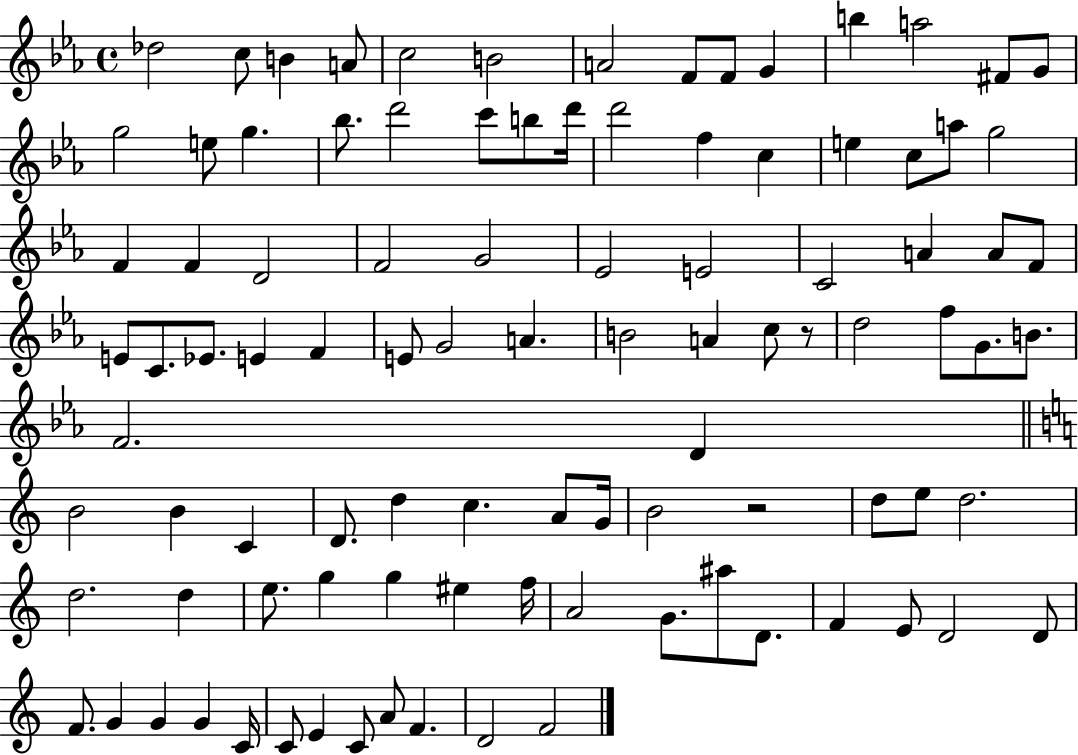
X:1
T:
M:C
L:1/8
K:Eb
_d4 c =B2 =A | c4 =B4 | =A4 F F G2 | =b2 =a4 ^F G |
g4 =e g3 | b3/2 d'4 c' =b d'/2 | d'4 f2 c2 | =e2 c =a g4 |
F2 F2 D4 | F4 G4 | E4 =E4 | C4 =A2 =A F |
=E C3/2 _E3/2 =E2 F2 | =E G4 =A3 | =B4 =A2 c z | d4 f G3/2 =B3/2 |
F6 D2 ||
K:C
B4 B2 C2 | D3/2 d2 c3 A G/2 | B4 z4 | d e d6 |
d6 d2 | e3/2 g2 g2 ^e2 f/2 | A4 G3/2 ^a D3/2 | F2 E D4 D |
F3/2 G2 G2 G2 C/2 | C E2 C A F3 | D4 F4 |]